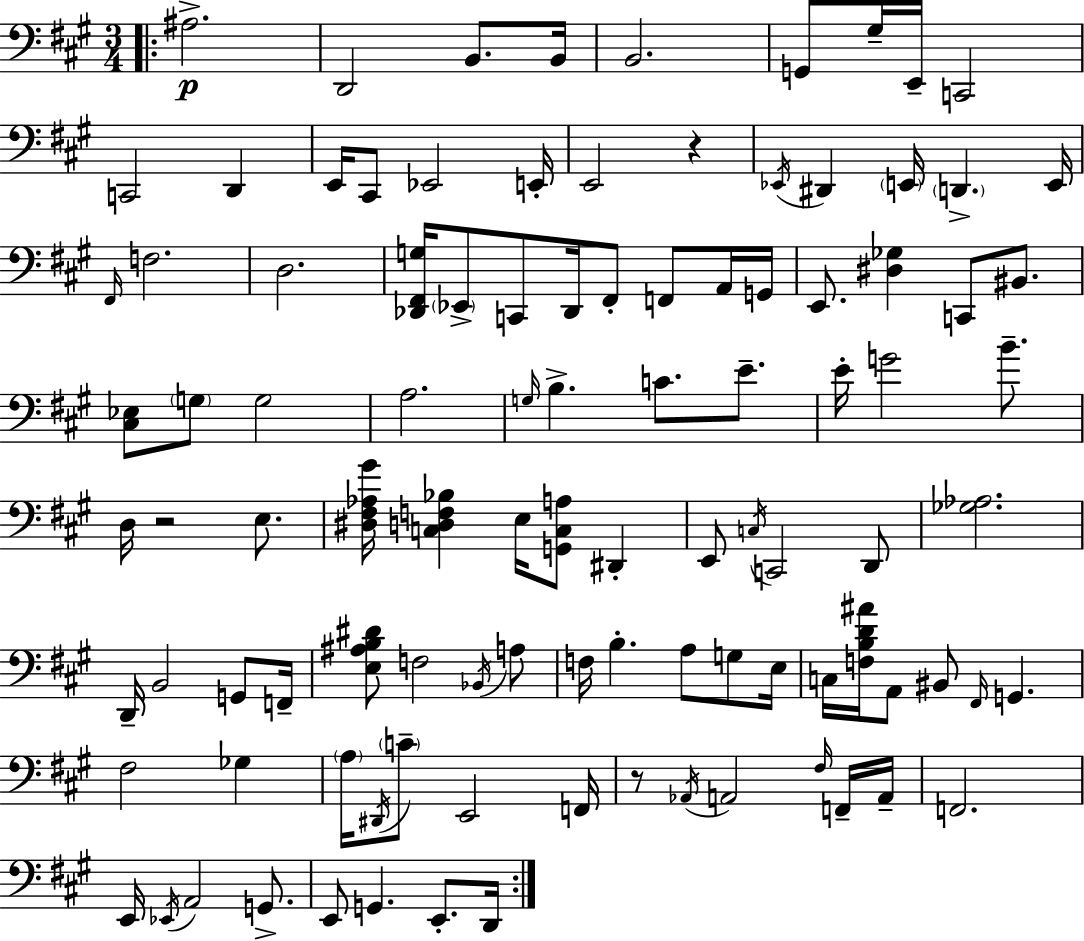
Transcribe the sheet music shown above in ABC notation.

X:1
T:
M:3/4
L:1/8
K:A clef=bass
|: !p!!accent!^A,6 | D,,4 B,,3/2 B,,/2 | B,,6 | =G,, !tenuto!^G,/2 !tenuto!E,,/2 =C,,4 |
=C,,4 D,,2 | E,,/2 C,, _E,,4 .=E,,/2 | E,,4 z2 | {/_E,,/2} ^D,,2 =E,,/2 !accent!=D,,3 =E,,/2 |
{F,,/2} =F,6 | D,6 | [_D,,F,,=G,]/2 !accent!_E,, =C,, _D,,/2 .F,, =F,, A,,/2 =G,,/2 | E,,3/2 [^D,_G,]2 =C,, ^B,,3/2 |
[C,_E,] =G, =G,4 | A,6 | {=G,/2} !accent!B,3 =C3/2 !tenuto!E3/2 | .E/2 =G4 !tenuto!B3/2 |
D,/2 z4 E,3/2 | [^D,F,_A,G]/2 [=C,=D,=F,_B,]2 E,/2 [=G,,=C,=A,] .^D,,2 | E,, {/=C,/2} =C,,4 D,, | [_G,_A,]6 |
!tenuto!D,,/2 B,,4 =G,, !tenuto!=F,,/2 | [E,^A,B,^D] =F,4 {/_B,,/2} =A, | =F,/2 .B,3 A, =G, E,/2 | =C,/2 [=F,B,D^A]/2 =A,, ^B,, {^F,,/2} =G,,3 |
F,4 _G,2 | A,/2 {/^D,,/2} !tenuto!=C E,,4 =F,,/2 | z {/_A,,/2} =A,,4 {F,/2} !tenuto!=F,,/2 !tenuto!=A,,/2 | =F,,6 |
E,,/2 {/_E,,/2} A,,4 !accent!=G,,3/2 | E,, =G,,3 .E,,3/2 D,,/2 :|